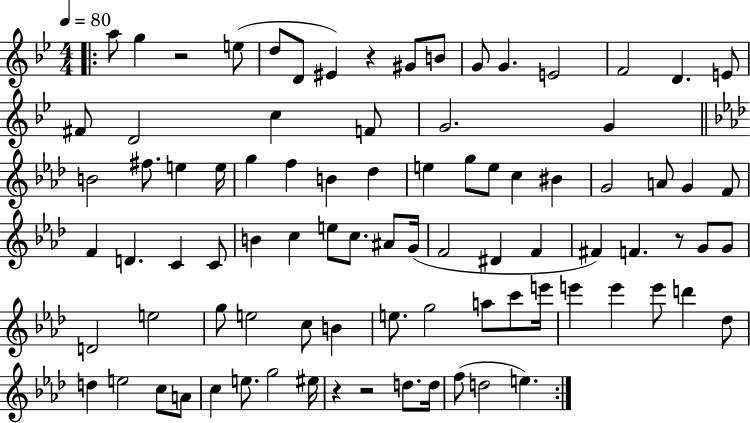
A5/e G5/q R/h E5/e D5/e D4/e E#4/q R/q G#4/e B4/e G4/e G4/q. E4/h F4/h D4/q. E4/e F#4/e D4/h C5/q F4/e G4/h. G4/q B4/h F#5/e. E5/q E5/s G5/q F5/q B4/q Db5/q E5/q G5/e E5/e C5/q B#4/q G4/h A4/e G4/q F4/e F4/q D4/q. C4/q C4/e B4/q C5/q E5/e C5/e. A#4/e G4/s F4/h D#4/q F4/q F#4/q F4/q. R/e G4/e G4/e D4/h E5/h G5/e E5/h C5/e B4/q E5/e. G5/h A5/e C6/e E6/s E6/q E6/q E6/e D6/q Db5/e D5/q E5/h C5/e A4/e C5/q E5/e. G5/h E#5/s R/q R/h D5/e. D5/s F5/e D5/h E5/q.